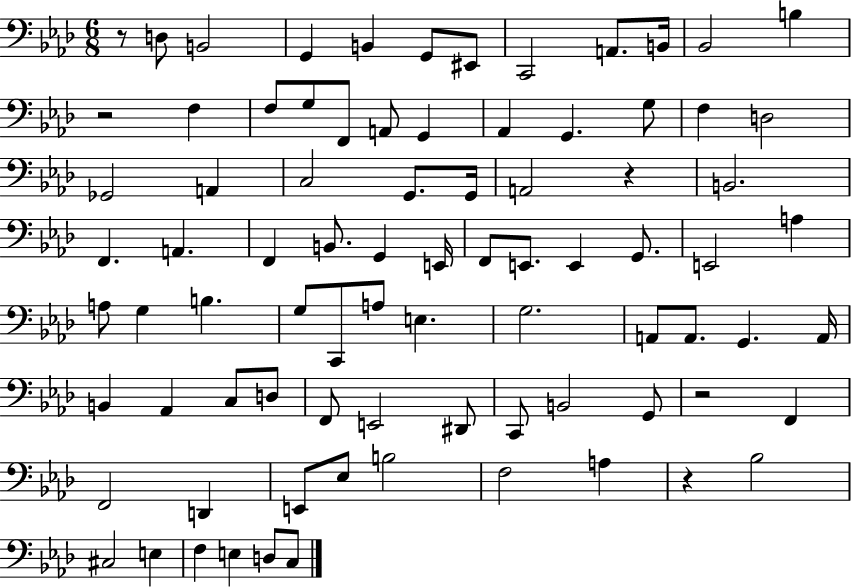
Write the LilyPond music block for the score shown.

{
  \clef bass
  \numericTimeSignature
  \time 6/8
  \key aes \major
  r8 d8 b,2 | g,4 b,4 g,8 eis,8 | c,2 a,8. b,16 | bes,2 b4 | \break r2 f4 | f8 g8 f,8 a,8 g,4 | aes,4 g,4. g8 | f4 d2 | \break ges,2 a,4 | c2 g,8. g,16 | a,2 r4 | b,2. | \break f,4. a,4. | f,4 b,8. g,4 e,16 | f,8 e,8. e,4 g,8. | e,2 a4 | \break a8 g4 b4. | g8 c,8 a8 e4. | g2. | a,8 a,8. g,4. a,16 | \break b,4 aes,4 c8 d8 | f,8 e,2 dis,8 | c,8 b,2 g,8 | r2 f,4 | \break f,2 d,4 | e,8 ees8 b2 | f2 a4 | r4 bes2 | \break cis2 e4 | f4 e4 d8 c8 | \bar "|."
}